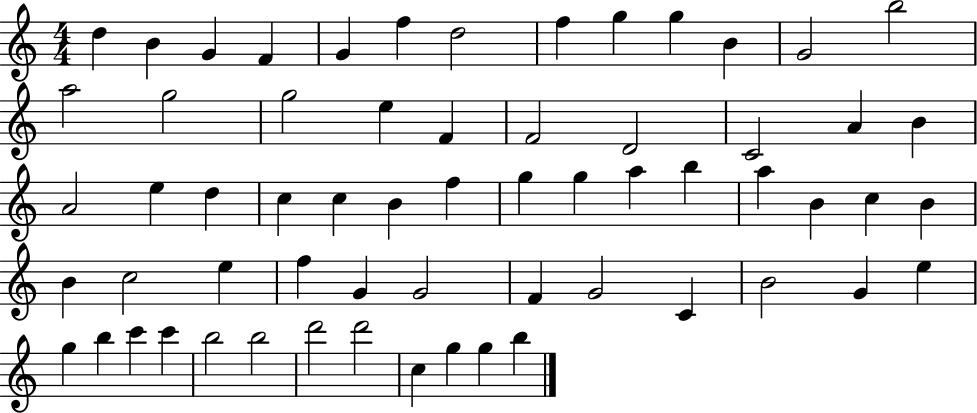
{
  \clef treble
  \numericTimeSignature
  \time 4/4
  \key c \major
  d''4 b'4 g'4 f'4 | g'4 f''4 d''2 | f''4 g''4 g''4 b'4 | g'2 b''2 | \break a''2 g''2 | g''2 e''4 f'4 | f'2 d'2 | c'2 a'4 b'4 | \break a'2 e''4 d''4 | c''4 c''4 b'4 f''4 | g''4 g''4 a''4 b''4 | a''4 b'4 c''4 b'4 | \break b'4 c''2 e''4 | f''4 g'4 g'2 | f'4 g'2 c'4 | b'2 g'4 e''4 | \break g''4 b''4 c'''4 c'''4 | b''2 b''2 | d'''2 d'''2 | c''4 g''4 g''4 b''4 | \break \bar "|."
}